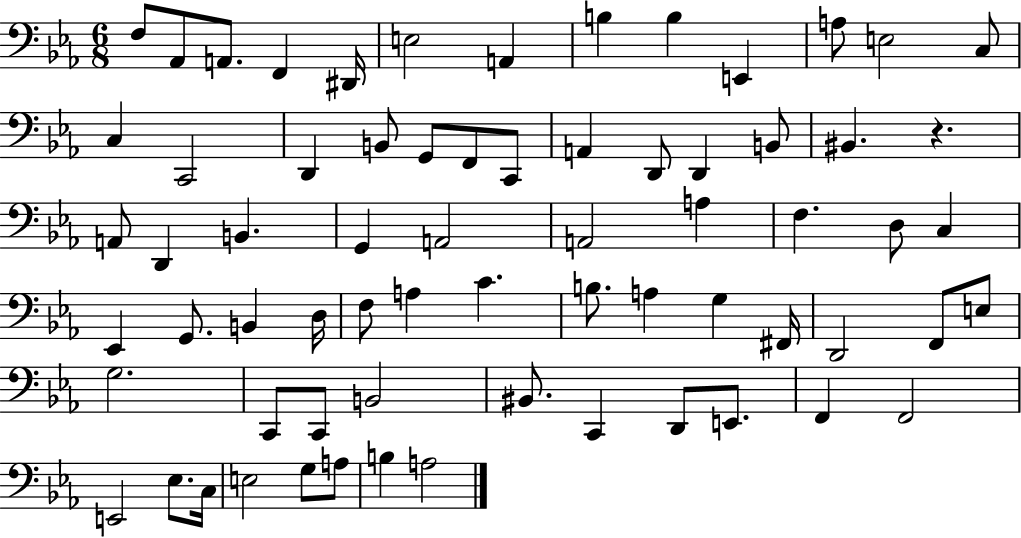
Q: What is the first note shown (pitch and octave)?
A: F3